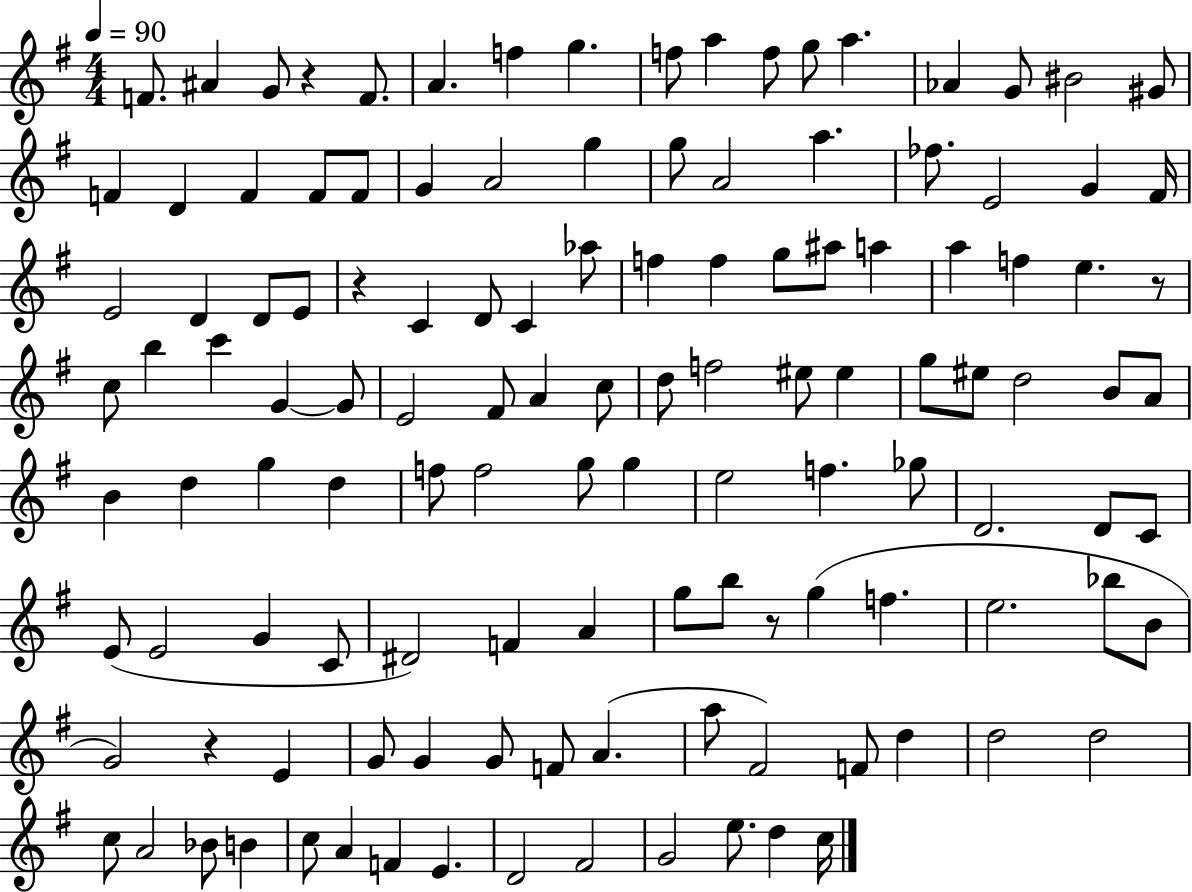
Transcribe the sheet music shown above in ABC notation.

X:1
T:
M:4/4
L:1/8
Q:1/4=90
K:G
=F3/2 ^A2 G z2 =F3/2 | A3 =f2 g3 | =f a2 =f g a3 | _A2 G ^B4 ^G |
=F2 D2 =F2 =F =F | G2 A4 g2 | g A4 a3 | _f3/2 E4 G2 ^F/2 |
E4 D2 D E | z2 C2 D C2 _a | =f2 =f2 g ^a =a2 | a2 =f2 e3 z |
c b2 c'2 G2- G | E4 F A2 c | d =f4 ^e ^e2 | g ^e d4 B A |
B2 d2 g2 d2 | =f =f4 g g2 | e4 =f3 _g | D6 D C |
(E E4 G2 C | ^D4) =F2 A2 | g b z (g2 =f3 | e6 _b =B |
G4) z2 E2 | G G2 G =F (A3 | a F4) =F d2 | d4 d4 |
c A4 _B =B2 | c A2 =F2 E3 | D4 F4 | G4 e3/2 d2 c/2 |]